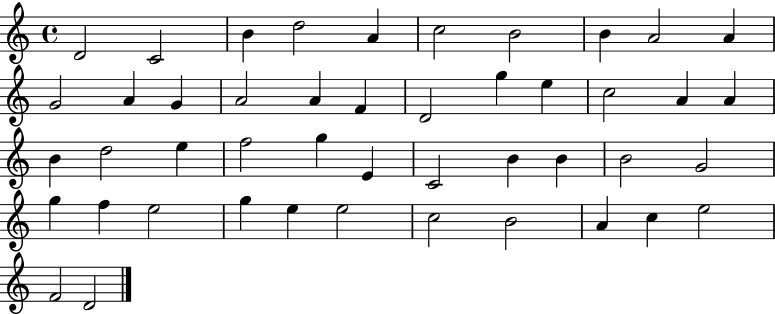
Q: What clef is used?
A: treble